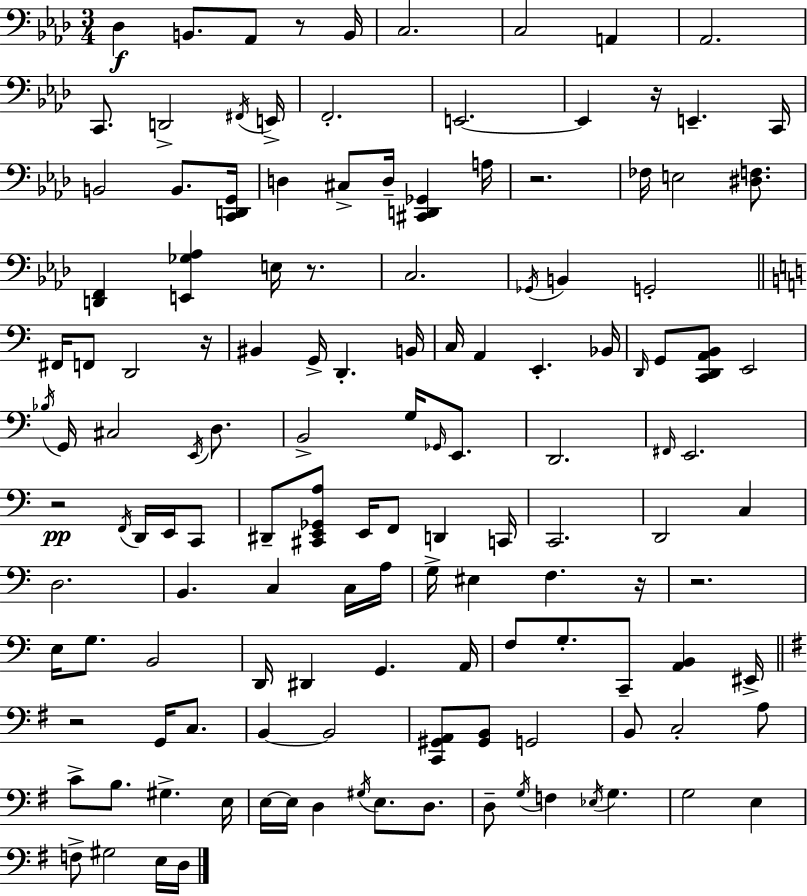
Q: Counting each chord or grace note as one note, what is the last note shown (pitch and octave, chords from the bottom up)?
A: D3